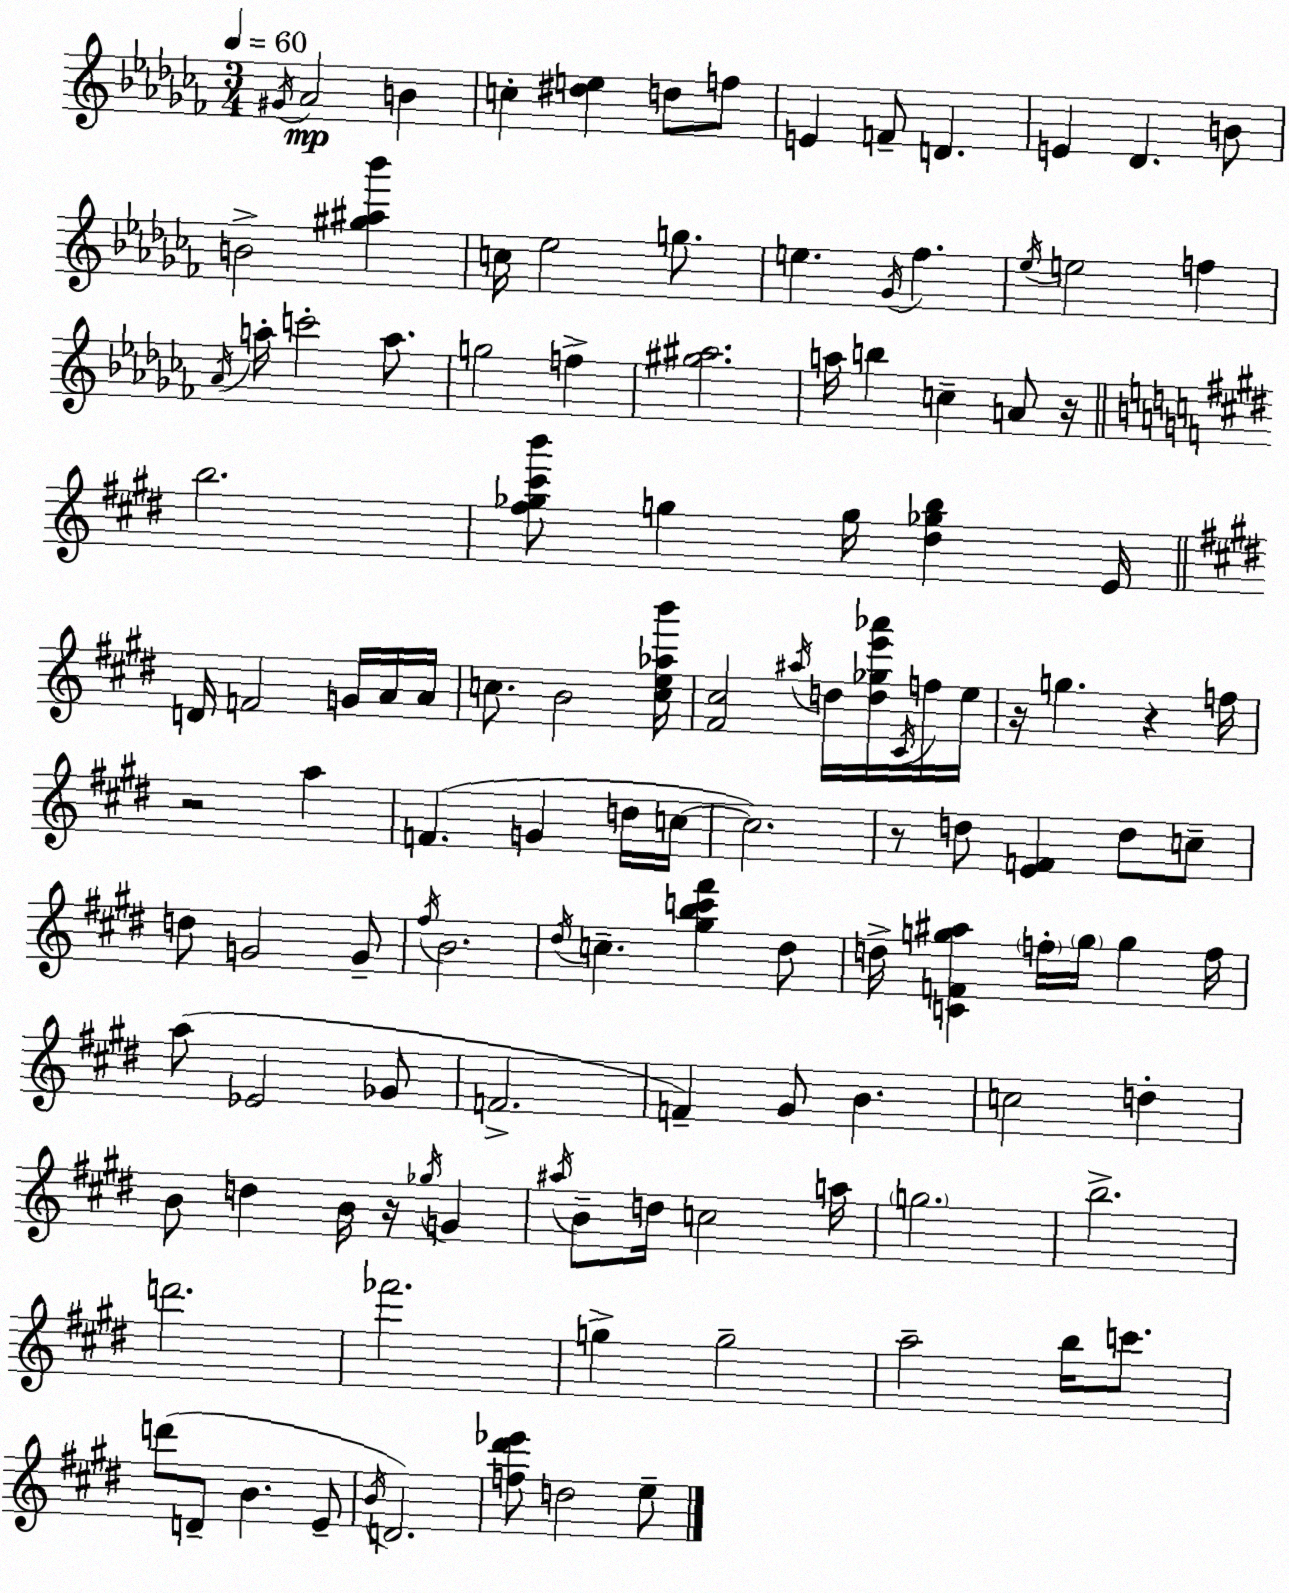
X:1
T:
M:3/4
L:1/8
Q:1/4=60
K:Abm
{/^G/2} !mp!A4 =B2 | .=c2 [^d=e]2 =d =f | =E2 !tenuto!=F =D3 | =E2 D3 =B |
!accent!=B4 [^g^a_b']2 | =c/2 e4 =g3/2 | =e3 {/G/2} f3 | {/e/2} =e4 =f2 |
{/A/2} .=a/2 .=c'4 =a3/2 | =g4 !accent!=f2 | [^g^a]6 | =a/2 =b2 !tenuto!=c2 =A z/2 ||
K:E
b6 | [f_gc'b'] =g2 =g/2 [d_gb]2 E/2 ||
K:E
=D/2 =F4 =G/2 A/2 A/2 | =c3/2 B4 [=ce_ab']/2 | [Fc]4 {/^a/2} =d/2 [=d_ge'_a']/2 {/C/2} =f/2 e/2 | z/2 =g3 z2 =f/2 |
z4 a2 | (=F3 =G2 =d/2 =c/2- | =c6) | z =d [E=F]2 =d !tenuto!=c |
=d =G4 !tenuto!=G | {/f/2} B6 | {/d/2} !tenuto!=c3 [gb=c'f']2 d | !accent!=d/2 [=C=F=g^a]2 .=f/2 =g/2 =g2 =f/2 |
(a _E4 _G | !accent!=F6 | !tenuto!=F2) G B3 | =c4 .=d2 |
B =d2 B/2 z/2 {/_g/2} =G2 | {/^a/2} !tenuto!B =d/2 =c4 =a/2 | =g6 | !accent!b6 |
=d'6 | _f'6 | !accent!=g2 !tenuto!=g4 | !tenuto!a4 b/2 =c'3/2 |
(=d' !tenuto!=D B3 !tenuto!E | {/B/2} =D6) | [=fd'_e'] =d4 !tenuto!=e |]